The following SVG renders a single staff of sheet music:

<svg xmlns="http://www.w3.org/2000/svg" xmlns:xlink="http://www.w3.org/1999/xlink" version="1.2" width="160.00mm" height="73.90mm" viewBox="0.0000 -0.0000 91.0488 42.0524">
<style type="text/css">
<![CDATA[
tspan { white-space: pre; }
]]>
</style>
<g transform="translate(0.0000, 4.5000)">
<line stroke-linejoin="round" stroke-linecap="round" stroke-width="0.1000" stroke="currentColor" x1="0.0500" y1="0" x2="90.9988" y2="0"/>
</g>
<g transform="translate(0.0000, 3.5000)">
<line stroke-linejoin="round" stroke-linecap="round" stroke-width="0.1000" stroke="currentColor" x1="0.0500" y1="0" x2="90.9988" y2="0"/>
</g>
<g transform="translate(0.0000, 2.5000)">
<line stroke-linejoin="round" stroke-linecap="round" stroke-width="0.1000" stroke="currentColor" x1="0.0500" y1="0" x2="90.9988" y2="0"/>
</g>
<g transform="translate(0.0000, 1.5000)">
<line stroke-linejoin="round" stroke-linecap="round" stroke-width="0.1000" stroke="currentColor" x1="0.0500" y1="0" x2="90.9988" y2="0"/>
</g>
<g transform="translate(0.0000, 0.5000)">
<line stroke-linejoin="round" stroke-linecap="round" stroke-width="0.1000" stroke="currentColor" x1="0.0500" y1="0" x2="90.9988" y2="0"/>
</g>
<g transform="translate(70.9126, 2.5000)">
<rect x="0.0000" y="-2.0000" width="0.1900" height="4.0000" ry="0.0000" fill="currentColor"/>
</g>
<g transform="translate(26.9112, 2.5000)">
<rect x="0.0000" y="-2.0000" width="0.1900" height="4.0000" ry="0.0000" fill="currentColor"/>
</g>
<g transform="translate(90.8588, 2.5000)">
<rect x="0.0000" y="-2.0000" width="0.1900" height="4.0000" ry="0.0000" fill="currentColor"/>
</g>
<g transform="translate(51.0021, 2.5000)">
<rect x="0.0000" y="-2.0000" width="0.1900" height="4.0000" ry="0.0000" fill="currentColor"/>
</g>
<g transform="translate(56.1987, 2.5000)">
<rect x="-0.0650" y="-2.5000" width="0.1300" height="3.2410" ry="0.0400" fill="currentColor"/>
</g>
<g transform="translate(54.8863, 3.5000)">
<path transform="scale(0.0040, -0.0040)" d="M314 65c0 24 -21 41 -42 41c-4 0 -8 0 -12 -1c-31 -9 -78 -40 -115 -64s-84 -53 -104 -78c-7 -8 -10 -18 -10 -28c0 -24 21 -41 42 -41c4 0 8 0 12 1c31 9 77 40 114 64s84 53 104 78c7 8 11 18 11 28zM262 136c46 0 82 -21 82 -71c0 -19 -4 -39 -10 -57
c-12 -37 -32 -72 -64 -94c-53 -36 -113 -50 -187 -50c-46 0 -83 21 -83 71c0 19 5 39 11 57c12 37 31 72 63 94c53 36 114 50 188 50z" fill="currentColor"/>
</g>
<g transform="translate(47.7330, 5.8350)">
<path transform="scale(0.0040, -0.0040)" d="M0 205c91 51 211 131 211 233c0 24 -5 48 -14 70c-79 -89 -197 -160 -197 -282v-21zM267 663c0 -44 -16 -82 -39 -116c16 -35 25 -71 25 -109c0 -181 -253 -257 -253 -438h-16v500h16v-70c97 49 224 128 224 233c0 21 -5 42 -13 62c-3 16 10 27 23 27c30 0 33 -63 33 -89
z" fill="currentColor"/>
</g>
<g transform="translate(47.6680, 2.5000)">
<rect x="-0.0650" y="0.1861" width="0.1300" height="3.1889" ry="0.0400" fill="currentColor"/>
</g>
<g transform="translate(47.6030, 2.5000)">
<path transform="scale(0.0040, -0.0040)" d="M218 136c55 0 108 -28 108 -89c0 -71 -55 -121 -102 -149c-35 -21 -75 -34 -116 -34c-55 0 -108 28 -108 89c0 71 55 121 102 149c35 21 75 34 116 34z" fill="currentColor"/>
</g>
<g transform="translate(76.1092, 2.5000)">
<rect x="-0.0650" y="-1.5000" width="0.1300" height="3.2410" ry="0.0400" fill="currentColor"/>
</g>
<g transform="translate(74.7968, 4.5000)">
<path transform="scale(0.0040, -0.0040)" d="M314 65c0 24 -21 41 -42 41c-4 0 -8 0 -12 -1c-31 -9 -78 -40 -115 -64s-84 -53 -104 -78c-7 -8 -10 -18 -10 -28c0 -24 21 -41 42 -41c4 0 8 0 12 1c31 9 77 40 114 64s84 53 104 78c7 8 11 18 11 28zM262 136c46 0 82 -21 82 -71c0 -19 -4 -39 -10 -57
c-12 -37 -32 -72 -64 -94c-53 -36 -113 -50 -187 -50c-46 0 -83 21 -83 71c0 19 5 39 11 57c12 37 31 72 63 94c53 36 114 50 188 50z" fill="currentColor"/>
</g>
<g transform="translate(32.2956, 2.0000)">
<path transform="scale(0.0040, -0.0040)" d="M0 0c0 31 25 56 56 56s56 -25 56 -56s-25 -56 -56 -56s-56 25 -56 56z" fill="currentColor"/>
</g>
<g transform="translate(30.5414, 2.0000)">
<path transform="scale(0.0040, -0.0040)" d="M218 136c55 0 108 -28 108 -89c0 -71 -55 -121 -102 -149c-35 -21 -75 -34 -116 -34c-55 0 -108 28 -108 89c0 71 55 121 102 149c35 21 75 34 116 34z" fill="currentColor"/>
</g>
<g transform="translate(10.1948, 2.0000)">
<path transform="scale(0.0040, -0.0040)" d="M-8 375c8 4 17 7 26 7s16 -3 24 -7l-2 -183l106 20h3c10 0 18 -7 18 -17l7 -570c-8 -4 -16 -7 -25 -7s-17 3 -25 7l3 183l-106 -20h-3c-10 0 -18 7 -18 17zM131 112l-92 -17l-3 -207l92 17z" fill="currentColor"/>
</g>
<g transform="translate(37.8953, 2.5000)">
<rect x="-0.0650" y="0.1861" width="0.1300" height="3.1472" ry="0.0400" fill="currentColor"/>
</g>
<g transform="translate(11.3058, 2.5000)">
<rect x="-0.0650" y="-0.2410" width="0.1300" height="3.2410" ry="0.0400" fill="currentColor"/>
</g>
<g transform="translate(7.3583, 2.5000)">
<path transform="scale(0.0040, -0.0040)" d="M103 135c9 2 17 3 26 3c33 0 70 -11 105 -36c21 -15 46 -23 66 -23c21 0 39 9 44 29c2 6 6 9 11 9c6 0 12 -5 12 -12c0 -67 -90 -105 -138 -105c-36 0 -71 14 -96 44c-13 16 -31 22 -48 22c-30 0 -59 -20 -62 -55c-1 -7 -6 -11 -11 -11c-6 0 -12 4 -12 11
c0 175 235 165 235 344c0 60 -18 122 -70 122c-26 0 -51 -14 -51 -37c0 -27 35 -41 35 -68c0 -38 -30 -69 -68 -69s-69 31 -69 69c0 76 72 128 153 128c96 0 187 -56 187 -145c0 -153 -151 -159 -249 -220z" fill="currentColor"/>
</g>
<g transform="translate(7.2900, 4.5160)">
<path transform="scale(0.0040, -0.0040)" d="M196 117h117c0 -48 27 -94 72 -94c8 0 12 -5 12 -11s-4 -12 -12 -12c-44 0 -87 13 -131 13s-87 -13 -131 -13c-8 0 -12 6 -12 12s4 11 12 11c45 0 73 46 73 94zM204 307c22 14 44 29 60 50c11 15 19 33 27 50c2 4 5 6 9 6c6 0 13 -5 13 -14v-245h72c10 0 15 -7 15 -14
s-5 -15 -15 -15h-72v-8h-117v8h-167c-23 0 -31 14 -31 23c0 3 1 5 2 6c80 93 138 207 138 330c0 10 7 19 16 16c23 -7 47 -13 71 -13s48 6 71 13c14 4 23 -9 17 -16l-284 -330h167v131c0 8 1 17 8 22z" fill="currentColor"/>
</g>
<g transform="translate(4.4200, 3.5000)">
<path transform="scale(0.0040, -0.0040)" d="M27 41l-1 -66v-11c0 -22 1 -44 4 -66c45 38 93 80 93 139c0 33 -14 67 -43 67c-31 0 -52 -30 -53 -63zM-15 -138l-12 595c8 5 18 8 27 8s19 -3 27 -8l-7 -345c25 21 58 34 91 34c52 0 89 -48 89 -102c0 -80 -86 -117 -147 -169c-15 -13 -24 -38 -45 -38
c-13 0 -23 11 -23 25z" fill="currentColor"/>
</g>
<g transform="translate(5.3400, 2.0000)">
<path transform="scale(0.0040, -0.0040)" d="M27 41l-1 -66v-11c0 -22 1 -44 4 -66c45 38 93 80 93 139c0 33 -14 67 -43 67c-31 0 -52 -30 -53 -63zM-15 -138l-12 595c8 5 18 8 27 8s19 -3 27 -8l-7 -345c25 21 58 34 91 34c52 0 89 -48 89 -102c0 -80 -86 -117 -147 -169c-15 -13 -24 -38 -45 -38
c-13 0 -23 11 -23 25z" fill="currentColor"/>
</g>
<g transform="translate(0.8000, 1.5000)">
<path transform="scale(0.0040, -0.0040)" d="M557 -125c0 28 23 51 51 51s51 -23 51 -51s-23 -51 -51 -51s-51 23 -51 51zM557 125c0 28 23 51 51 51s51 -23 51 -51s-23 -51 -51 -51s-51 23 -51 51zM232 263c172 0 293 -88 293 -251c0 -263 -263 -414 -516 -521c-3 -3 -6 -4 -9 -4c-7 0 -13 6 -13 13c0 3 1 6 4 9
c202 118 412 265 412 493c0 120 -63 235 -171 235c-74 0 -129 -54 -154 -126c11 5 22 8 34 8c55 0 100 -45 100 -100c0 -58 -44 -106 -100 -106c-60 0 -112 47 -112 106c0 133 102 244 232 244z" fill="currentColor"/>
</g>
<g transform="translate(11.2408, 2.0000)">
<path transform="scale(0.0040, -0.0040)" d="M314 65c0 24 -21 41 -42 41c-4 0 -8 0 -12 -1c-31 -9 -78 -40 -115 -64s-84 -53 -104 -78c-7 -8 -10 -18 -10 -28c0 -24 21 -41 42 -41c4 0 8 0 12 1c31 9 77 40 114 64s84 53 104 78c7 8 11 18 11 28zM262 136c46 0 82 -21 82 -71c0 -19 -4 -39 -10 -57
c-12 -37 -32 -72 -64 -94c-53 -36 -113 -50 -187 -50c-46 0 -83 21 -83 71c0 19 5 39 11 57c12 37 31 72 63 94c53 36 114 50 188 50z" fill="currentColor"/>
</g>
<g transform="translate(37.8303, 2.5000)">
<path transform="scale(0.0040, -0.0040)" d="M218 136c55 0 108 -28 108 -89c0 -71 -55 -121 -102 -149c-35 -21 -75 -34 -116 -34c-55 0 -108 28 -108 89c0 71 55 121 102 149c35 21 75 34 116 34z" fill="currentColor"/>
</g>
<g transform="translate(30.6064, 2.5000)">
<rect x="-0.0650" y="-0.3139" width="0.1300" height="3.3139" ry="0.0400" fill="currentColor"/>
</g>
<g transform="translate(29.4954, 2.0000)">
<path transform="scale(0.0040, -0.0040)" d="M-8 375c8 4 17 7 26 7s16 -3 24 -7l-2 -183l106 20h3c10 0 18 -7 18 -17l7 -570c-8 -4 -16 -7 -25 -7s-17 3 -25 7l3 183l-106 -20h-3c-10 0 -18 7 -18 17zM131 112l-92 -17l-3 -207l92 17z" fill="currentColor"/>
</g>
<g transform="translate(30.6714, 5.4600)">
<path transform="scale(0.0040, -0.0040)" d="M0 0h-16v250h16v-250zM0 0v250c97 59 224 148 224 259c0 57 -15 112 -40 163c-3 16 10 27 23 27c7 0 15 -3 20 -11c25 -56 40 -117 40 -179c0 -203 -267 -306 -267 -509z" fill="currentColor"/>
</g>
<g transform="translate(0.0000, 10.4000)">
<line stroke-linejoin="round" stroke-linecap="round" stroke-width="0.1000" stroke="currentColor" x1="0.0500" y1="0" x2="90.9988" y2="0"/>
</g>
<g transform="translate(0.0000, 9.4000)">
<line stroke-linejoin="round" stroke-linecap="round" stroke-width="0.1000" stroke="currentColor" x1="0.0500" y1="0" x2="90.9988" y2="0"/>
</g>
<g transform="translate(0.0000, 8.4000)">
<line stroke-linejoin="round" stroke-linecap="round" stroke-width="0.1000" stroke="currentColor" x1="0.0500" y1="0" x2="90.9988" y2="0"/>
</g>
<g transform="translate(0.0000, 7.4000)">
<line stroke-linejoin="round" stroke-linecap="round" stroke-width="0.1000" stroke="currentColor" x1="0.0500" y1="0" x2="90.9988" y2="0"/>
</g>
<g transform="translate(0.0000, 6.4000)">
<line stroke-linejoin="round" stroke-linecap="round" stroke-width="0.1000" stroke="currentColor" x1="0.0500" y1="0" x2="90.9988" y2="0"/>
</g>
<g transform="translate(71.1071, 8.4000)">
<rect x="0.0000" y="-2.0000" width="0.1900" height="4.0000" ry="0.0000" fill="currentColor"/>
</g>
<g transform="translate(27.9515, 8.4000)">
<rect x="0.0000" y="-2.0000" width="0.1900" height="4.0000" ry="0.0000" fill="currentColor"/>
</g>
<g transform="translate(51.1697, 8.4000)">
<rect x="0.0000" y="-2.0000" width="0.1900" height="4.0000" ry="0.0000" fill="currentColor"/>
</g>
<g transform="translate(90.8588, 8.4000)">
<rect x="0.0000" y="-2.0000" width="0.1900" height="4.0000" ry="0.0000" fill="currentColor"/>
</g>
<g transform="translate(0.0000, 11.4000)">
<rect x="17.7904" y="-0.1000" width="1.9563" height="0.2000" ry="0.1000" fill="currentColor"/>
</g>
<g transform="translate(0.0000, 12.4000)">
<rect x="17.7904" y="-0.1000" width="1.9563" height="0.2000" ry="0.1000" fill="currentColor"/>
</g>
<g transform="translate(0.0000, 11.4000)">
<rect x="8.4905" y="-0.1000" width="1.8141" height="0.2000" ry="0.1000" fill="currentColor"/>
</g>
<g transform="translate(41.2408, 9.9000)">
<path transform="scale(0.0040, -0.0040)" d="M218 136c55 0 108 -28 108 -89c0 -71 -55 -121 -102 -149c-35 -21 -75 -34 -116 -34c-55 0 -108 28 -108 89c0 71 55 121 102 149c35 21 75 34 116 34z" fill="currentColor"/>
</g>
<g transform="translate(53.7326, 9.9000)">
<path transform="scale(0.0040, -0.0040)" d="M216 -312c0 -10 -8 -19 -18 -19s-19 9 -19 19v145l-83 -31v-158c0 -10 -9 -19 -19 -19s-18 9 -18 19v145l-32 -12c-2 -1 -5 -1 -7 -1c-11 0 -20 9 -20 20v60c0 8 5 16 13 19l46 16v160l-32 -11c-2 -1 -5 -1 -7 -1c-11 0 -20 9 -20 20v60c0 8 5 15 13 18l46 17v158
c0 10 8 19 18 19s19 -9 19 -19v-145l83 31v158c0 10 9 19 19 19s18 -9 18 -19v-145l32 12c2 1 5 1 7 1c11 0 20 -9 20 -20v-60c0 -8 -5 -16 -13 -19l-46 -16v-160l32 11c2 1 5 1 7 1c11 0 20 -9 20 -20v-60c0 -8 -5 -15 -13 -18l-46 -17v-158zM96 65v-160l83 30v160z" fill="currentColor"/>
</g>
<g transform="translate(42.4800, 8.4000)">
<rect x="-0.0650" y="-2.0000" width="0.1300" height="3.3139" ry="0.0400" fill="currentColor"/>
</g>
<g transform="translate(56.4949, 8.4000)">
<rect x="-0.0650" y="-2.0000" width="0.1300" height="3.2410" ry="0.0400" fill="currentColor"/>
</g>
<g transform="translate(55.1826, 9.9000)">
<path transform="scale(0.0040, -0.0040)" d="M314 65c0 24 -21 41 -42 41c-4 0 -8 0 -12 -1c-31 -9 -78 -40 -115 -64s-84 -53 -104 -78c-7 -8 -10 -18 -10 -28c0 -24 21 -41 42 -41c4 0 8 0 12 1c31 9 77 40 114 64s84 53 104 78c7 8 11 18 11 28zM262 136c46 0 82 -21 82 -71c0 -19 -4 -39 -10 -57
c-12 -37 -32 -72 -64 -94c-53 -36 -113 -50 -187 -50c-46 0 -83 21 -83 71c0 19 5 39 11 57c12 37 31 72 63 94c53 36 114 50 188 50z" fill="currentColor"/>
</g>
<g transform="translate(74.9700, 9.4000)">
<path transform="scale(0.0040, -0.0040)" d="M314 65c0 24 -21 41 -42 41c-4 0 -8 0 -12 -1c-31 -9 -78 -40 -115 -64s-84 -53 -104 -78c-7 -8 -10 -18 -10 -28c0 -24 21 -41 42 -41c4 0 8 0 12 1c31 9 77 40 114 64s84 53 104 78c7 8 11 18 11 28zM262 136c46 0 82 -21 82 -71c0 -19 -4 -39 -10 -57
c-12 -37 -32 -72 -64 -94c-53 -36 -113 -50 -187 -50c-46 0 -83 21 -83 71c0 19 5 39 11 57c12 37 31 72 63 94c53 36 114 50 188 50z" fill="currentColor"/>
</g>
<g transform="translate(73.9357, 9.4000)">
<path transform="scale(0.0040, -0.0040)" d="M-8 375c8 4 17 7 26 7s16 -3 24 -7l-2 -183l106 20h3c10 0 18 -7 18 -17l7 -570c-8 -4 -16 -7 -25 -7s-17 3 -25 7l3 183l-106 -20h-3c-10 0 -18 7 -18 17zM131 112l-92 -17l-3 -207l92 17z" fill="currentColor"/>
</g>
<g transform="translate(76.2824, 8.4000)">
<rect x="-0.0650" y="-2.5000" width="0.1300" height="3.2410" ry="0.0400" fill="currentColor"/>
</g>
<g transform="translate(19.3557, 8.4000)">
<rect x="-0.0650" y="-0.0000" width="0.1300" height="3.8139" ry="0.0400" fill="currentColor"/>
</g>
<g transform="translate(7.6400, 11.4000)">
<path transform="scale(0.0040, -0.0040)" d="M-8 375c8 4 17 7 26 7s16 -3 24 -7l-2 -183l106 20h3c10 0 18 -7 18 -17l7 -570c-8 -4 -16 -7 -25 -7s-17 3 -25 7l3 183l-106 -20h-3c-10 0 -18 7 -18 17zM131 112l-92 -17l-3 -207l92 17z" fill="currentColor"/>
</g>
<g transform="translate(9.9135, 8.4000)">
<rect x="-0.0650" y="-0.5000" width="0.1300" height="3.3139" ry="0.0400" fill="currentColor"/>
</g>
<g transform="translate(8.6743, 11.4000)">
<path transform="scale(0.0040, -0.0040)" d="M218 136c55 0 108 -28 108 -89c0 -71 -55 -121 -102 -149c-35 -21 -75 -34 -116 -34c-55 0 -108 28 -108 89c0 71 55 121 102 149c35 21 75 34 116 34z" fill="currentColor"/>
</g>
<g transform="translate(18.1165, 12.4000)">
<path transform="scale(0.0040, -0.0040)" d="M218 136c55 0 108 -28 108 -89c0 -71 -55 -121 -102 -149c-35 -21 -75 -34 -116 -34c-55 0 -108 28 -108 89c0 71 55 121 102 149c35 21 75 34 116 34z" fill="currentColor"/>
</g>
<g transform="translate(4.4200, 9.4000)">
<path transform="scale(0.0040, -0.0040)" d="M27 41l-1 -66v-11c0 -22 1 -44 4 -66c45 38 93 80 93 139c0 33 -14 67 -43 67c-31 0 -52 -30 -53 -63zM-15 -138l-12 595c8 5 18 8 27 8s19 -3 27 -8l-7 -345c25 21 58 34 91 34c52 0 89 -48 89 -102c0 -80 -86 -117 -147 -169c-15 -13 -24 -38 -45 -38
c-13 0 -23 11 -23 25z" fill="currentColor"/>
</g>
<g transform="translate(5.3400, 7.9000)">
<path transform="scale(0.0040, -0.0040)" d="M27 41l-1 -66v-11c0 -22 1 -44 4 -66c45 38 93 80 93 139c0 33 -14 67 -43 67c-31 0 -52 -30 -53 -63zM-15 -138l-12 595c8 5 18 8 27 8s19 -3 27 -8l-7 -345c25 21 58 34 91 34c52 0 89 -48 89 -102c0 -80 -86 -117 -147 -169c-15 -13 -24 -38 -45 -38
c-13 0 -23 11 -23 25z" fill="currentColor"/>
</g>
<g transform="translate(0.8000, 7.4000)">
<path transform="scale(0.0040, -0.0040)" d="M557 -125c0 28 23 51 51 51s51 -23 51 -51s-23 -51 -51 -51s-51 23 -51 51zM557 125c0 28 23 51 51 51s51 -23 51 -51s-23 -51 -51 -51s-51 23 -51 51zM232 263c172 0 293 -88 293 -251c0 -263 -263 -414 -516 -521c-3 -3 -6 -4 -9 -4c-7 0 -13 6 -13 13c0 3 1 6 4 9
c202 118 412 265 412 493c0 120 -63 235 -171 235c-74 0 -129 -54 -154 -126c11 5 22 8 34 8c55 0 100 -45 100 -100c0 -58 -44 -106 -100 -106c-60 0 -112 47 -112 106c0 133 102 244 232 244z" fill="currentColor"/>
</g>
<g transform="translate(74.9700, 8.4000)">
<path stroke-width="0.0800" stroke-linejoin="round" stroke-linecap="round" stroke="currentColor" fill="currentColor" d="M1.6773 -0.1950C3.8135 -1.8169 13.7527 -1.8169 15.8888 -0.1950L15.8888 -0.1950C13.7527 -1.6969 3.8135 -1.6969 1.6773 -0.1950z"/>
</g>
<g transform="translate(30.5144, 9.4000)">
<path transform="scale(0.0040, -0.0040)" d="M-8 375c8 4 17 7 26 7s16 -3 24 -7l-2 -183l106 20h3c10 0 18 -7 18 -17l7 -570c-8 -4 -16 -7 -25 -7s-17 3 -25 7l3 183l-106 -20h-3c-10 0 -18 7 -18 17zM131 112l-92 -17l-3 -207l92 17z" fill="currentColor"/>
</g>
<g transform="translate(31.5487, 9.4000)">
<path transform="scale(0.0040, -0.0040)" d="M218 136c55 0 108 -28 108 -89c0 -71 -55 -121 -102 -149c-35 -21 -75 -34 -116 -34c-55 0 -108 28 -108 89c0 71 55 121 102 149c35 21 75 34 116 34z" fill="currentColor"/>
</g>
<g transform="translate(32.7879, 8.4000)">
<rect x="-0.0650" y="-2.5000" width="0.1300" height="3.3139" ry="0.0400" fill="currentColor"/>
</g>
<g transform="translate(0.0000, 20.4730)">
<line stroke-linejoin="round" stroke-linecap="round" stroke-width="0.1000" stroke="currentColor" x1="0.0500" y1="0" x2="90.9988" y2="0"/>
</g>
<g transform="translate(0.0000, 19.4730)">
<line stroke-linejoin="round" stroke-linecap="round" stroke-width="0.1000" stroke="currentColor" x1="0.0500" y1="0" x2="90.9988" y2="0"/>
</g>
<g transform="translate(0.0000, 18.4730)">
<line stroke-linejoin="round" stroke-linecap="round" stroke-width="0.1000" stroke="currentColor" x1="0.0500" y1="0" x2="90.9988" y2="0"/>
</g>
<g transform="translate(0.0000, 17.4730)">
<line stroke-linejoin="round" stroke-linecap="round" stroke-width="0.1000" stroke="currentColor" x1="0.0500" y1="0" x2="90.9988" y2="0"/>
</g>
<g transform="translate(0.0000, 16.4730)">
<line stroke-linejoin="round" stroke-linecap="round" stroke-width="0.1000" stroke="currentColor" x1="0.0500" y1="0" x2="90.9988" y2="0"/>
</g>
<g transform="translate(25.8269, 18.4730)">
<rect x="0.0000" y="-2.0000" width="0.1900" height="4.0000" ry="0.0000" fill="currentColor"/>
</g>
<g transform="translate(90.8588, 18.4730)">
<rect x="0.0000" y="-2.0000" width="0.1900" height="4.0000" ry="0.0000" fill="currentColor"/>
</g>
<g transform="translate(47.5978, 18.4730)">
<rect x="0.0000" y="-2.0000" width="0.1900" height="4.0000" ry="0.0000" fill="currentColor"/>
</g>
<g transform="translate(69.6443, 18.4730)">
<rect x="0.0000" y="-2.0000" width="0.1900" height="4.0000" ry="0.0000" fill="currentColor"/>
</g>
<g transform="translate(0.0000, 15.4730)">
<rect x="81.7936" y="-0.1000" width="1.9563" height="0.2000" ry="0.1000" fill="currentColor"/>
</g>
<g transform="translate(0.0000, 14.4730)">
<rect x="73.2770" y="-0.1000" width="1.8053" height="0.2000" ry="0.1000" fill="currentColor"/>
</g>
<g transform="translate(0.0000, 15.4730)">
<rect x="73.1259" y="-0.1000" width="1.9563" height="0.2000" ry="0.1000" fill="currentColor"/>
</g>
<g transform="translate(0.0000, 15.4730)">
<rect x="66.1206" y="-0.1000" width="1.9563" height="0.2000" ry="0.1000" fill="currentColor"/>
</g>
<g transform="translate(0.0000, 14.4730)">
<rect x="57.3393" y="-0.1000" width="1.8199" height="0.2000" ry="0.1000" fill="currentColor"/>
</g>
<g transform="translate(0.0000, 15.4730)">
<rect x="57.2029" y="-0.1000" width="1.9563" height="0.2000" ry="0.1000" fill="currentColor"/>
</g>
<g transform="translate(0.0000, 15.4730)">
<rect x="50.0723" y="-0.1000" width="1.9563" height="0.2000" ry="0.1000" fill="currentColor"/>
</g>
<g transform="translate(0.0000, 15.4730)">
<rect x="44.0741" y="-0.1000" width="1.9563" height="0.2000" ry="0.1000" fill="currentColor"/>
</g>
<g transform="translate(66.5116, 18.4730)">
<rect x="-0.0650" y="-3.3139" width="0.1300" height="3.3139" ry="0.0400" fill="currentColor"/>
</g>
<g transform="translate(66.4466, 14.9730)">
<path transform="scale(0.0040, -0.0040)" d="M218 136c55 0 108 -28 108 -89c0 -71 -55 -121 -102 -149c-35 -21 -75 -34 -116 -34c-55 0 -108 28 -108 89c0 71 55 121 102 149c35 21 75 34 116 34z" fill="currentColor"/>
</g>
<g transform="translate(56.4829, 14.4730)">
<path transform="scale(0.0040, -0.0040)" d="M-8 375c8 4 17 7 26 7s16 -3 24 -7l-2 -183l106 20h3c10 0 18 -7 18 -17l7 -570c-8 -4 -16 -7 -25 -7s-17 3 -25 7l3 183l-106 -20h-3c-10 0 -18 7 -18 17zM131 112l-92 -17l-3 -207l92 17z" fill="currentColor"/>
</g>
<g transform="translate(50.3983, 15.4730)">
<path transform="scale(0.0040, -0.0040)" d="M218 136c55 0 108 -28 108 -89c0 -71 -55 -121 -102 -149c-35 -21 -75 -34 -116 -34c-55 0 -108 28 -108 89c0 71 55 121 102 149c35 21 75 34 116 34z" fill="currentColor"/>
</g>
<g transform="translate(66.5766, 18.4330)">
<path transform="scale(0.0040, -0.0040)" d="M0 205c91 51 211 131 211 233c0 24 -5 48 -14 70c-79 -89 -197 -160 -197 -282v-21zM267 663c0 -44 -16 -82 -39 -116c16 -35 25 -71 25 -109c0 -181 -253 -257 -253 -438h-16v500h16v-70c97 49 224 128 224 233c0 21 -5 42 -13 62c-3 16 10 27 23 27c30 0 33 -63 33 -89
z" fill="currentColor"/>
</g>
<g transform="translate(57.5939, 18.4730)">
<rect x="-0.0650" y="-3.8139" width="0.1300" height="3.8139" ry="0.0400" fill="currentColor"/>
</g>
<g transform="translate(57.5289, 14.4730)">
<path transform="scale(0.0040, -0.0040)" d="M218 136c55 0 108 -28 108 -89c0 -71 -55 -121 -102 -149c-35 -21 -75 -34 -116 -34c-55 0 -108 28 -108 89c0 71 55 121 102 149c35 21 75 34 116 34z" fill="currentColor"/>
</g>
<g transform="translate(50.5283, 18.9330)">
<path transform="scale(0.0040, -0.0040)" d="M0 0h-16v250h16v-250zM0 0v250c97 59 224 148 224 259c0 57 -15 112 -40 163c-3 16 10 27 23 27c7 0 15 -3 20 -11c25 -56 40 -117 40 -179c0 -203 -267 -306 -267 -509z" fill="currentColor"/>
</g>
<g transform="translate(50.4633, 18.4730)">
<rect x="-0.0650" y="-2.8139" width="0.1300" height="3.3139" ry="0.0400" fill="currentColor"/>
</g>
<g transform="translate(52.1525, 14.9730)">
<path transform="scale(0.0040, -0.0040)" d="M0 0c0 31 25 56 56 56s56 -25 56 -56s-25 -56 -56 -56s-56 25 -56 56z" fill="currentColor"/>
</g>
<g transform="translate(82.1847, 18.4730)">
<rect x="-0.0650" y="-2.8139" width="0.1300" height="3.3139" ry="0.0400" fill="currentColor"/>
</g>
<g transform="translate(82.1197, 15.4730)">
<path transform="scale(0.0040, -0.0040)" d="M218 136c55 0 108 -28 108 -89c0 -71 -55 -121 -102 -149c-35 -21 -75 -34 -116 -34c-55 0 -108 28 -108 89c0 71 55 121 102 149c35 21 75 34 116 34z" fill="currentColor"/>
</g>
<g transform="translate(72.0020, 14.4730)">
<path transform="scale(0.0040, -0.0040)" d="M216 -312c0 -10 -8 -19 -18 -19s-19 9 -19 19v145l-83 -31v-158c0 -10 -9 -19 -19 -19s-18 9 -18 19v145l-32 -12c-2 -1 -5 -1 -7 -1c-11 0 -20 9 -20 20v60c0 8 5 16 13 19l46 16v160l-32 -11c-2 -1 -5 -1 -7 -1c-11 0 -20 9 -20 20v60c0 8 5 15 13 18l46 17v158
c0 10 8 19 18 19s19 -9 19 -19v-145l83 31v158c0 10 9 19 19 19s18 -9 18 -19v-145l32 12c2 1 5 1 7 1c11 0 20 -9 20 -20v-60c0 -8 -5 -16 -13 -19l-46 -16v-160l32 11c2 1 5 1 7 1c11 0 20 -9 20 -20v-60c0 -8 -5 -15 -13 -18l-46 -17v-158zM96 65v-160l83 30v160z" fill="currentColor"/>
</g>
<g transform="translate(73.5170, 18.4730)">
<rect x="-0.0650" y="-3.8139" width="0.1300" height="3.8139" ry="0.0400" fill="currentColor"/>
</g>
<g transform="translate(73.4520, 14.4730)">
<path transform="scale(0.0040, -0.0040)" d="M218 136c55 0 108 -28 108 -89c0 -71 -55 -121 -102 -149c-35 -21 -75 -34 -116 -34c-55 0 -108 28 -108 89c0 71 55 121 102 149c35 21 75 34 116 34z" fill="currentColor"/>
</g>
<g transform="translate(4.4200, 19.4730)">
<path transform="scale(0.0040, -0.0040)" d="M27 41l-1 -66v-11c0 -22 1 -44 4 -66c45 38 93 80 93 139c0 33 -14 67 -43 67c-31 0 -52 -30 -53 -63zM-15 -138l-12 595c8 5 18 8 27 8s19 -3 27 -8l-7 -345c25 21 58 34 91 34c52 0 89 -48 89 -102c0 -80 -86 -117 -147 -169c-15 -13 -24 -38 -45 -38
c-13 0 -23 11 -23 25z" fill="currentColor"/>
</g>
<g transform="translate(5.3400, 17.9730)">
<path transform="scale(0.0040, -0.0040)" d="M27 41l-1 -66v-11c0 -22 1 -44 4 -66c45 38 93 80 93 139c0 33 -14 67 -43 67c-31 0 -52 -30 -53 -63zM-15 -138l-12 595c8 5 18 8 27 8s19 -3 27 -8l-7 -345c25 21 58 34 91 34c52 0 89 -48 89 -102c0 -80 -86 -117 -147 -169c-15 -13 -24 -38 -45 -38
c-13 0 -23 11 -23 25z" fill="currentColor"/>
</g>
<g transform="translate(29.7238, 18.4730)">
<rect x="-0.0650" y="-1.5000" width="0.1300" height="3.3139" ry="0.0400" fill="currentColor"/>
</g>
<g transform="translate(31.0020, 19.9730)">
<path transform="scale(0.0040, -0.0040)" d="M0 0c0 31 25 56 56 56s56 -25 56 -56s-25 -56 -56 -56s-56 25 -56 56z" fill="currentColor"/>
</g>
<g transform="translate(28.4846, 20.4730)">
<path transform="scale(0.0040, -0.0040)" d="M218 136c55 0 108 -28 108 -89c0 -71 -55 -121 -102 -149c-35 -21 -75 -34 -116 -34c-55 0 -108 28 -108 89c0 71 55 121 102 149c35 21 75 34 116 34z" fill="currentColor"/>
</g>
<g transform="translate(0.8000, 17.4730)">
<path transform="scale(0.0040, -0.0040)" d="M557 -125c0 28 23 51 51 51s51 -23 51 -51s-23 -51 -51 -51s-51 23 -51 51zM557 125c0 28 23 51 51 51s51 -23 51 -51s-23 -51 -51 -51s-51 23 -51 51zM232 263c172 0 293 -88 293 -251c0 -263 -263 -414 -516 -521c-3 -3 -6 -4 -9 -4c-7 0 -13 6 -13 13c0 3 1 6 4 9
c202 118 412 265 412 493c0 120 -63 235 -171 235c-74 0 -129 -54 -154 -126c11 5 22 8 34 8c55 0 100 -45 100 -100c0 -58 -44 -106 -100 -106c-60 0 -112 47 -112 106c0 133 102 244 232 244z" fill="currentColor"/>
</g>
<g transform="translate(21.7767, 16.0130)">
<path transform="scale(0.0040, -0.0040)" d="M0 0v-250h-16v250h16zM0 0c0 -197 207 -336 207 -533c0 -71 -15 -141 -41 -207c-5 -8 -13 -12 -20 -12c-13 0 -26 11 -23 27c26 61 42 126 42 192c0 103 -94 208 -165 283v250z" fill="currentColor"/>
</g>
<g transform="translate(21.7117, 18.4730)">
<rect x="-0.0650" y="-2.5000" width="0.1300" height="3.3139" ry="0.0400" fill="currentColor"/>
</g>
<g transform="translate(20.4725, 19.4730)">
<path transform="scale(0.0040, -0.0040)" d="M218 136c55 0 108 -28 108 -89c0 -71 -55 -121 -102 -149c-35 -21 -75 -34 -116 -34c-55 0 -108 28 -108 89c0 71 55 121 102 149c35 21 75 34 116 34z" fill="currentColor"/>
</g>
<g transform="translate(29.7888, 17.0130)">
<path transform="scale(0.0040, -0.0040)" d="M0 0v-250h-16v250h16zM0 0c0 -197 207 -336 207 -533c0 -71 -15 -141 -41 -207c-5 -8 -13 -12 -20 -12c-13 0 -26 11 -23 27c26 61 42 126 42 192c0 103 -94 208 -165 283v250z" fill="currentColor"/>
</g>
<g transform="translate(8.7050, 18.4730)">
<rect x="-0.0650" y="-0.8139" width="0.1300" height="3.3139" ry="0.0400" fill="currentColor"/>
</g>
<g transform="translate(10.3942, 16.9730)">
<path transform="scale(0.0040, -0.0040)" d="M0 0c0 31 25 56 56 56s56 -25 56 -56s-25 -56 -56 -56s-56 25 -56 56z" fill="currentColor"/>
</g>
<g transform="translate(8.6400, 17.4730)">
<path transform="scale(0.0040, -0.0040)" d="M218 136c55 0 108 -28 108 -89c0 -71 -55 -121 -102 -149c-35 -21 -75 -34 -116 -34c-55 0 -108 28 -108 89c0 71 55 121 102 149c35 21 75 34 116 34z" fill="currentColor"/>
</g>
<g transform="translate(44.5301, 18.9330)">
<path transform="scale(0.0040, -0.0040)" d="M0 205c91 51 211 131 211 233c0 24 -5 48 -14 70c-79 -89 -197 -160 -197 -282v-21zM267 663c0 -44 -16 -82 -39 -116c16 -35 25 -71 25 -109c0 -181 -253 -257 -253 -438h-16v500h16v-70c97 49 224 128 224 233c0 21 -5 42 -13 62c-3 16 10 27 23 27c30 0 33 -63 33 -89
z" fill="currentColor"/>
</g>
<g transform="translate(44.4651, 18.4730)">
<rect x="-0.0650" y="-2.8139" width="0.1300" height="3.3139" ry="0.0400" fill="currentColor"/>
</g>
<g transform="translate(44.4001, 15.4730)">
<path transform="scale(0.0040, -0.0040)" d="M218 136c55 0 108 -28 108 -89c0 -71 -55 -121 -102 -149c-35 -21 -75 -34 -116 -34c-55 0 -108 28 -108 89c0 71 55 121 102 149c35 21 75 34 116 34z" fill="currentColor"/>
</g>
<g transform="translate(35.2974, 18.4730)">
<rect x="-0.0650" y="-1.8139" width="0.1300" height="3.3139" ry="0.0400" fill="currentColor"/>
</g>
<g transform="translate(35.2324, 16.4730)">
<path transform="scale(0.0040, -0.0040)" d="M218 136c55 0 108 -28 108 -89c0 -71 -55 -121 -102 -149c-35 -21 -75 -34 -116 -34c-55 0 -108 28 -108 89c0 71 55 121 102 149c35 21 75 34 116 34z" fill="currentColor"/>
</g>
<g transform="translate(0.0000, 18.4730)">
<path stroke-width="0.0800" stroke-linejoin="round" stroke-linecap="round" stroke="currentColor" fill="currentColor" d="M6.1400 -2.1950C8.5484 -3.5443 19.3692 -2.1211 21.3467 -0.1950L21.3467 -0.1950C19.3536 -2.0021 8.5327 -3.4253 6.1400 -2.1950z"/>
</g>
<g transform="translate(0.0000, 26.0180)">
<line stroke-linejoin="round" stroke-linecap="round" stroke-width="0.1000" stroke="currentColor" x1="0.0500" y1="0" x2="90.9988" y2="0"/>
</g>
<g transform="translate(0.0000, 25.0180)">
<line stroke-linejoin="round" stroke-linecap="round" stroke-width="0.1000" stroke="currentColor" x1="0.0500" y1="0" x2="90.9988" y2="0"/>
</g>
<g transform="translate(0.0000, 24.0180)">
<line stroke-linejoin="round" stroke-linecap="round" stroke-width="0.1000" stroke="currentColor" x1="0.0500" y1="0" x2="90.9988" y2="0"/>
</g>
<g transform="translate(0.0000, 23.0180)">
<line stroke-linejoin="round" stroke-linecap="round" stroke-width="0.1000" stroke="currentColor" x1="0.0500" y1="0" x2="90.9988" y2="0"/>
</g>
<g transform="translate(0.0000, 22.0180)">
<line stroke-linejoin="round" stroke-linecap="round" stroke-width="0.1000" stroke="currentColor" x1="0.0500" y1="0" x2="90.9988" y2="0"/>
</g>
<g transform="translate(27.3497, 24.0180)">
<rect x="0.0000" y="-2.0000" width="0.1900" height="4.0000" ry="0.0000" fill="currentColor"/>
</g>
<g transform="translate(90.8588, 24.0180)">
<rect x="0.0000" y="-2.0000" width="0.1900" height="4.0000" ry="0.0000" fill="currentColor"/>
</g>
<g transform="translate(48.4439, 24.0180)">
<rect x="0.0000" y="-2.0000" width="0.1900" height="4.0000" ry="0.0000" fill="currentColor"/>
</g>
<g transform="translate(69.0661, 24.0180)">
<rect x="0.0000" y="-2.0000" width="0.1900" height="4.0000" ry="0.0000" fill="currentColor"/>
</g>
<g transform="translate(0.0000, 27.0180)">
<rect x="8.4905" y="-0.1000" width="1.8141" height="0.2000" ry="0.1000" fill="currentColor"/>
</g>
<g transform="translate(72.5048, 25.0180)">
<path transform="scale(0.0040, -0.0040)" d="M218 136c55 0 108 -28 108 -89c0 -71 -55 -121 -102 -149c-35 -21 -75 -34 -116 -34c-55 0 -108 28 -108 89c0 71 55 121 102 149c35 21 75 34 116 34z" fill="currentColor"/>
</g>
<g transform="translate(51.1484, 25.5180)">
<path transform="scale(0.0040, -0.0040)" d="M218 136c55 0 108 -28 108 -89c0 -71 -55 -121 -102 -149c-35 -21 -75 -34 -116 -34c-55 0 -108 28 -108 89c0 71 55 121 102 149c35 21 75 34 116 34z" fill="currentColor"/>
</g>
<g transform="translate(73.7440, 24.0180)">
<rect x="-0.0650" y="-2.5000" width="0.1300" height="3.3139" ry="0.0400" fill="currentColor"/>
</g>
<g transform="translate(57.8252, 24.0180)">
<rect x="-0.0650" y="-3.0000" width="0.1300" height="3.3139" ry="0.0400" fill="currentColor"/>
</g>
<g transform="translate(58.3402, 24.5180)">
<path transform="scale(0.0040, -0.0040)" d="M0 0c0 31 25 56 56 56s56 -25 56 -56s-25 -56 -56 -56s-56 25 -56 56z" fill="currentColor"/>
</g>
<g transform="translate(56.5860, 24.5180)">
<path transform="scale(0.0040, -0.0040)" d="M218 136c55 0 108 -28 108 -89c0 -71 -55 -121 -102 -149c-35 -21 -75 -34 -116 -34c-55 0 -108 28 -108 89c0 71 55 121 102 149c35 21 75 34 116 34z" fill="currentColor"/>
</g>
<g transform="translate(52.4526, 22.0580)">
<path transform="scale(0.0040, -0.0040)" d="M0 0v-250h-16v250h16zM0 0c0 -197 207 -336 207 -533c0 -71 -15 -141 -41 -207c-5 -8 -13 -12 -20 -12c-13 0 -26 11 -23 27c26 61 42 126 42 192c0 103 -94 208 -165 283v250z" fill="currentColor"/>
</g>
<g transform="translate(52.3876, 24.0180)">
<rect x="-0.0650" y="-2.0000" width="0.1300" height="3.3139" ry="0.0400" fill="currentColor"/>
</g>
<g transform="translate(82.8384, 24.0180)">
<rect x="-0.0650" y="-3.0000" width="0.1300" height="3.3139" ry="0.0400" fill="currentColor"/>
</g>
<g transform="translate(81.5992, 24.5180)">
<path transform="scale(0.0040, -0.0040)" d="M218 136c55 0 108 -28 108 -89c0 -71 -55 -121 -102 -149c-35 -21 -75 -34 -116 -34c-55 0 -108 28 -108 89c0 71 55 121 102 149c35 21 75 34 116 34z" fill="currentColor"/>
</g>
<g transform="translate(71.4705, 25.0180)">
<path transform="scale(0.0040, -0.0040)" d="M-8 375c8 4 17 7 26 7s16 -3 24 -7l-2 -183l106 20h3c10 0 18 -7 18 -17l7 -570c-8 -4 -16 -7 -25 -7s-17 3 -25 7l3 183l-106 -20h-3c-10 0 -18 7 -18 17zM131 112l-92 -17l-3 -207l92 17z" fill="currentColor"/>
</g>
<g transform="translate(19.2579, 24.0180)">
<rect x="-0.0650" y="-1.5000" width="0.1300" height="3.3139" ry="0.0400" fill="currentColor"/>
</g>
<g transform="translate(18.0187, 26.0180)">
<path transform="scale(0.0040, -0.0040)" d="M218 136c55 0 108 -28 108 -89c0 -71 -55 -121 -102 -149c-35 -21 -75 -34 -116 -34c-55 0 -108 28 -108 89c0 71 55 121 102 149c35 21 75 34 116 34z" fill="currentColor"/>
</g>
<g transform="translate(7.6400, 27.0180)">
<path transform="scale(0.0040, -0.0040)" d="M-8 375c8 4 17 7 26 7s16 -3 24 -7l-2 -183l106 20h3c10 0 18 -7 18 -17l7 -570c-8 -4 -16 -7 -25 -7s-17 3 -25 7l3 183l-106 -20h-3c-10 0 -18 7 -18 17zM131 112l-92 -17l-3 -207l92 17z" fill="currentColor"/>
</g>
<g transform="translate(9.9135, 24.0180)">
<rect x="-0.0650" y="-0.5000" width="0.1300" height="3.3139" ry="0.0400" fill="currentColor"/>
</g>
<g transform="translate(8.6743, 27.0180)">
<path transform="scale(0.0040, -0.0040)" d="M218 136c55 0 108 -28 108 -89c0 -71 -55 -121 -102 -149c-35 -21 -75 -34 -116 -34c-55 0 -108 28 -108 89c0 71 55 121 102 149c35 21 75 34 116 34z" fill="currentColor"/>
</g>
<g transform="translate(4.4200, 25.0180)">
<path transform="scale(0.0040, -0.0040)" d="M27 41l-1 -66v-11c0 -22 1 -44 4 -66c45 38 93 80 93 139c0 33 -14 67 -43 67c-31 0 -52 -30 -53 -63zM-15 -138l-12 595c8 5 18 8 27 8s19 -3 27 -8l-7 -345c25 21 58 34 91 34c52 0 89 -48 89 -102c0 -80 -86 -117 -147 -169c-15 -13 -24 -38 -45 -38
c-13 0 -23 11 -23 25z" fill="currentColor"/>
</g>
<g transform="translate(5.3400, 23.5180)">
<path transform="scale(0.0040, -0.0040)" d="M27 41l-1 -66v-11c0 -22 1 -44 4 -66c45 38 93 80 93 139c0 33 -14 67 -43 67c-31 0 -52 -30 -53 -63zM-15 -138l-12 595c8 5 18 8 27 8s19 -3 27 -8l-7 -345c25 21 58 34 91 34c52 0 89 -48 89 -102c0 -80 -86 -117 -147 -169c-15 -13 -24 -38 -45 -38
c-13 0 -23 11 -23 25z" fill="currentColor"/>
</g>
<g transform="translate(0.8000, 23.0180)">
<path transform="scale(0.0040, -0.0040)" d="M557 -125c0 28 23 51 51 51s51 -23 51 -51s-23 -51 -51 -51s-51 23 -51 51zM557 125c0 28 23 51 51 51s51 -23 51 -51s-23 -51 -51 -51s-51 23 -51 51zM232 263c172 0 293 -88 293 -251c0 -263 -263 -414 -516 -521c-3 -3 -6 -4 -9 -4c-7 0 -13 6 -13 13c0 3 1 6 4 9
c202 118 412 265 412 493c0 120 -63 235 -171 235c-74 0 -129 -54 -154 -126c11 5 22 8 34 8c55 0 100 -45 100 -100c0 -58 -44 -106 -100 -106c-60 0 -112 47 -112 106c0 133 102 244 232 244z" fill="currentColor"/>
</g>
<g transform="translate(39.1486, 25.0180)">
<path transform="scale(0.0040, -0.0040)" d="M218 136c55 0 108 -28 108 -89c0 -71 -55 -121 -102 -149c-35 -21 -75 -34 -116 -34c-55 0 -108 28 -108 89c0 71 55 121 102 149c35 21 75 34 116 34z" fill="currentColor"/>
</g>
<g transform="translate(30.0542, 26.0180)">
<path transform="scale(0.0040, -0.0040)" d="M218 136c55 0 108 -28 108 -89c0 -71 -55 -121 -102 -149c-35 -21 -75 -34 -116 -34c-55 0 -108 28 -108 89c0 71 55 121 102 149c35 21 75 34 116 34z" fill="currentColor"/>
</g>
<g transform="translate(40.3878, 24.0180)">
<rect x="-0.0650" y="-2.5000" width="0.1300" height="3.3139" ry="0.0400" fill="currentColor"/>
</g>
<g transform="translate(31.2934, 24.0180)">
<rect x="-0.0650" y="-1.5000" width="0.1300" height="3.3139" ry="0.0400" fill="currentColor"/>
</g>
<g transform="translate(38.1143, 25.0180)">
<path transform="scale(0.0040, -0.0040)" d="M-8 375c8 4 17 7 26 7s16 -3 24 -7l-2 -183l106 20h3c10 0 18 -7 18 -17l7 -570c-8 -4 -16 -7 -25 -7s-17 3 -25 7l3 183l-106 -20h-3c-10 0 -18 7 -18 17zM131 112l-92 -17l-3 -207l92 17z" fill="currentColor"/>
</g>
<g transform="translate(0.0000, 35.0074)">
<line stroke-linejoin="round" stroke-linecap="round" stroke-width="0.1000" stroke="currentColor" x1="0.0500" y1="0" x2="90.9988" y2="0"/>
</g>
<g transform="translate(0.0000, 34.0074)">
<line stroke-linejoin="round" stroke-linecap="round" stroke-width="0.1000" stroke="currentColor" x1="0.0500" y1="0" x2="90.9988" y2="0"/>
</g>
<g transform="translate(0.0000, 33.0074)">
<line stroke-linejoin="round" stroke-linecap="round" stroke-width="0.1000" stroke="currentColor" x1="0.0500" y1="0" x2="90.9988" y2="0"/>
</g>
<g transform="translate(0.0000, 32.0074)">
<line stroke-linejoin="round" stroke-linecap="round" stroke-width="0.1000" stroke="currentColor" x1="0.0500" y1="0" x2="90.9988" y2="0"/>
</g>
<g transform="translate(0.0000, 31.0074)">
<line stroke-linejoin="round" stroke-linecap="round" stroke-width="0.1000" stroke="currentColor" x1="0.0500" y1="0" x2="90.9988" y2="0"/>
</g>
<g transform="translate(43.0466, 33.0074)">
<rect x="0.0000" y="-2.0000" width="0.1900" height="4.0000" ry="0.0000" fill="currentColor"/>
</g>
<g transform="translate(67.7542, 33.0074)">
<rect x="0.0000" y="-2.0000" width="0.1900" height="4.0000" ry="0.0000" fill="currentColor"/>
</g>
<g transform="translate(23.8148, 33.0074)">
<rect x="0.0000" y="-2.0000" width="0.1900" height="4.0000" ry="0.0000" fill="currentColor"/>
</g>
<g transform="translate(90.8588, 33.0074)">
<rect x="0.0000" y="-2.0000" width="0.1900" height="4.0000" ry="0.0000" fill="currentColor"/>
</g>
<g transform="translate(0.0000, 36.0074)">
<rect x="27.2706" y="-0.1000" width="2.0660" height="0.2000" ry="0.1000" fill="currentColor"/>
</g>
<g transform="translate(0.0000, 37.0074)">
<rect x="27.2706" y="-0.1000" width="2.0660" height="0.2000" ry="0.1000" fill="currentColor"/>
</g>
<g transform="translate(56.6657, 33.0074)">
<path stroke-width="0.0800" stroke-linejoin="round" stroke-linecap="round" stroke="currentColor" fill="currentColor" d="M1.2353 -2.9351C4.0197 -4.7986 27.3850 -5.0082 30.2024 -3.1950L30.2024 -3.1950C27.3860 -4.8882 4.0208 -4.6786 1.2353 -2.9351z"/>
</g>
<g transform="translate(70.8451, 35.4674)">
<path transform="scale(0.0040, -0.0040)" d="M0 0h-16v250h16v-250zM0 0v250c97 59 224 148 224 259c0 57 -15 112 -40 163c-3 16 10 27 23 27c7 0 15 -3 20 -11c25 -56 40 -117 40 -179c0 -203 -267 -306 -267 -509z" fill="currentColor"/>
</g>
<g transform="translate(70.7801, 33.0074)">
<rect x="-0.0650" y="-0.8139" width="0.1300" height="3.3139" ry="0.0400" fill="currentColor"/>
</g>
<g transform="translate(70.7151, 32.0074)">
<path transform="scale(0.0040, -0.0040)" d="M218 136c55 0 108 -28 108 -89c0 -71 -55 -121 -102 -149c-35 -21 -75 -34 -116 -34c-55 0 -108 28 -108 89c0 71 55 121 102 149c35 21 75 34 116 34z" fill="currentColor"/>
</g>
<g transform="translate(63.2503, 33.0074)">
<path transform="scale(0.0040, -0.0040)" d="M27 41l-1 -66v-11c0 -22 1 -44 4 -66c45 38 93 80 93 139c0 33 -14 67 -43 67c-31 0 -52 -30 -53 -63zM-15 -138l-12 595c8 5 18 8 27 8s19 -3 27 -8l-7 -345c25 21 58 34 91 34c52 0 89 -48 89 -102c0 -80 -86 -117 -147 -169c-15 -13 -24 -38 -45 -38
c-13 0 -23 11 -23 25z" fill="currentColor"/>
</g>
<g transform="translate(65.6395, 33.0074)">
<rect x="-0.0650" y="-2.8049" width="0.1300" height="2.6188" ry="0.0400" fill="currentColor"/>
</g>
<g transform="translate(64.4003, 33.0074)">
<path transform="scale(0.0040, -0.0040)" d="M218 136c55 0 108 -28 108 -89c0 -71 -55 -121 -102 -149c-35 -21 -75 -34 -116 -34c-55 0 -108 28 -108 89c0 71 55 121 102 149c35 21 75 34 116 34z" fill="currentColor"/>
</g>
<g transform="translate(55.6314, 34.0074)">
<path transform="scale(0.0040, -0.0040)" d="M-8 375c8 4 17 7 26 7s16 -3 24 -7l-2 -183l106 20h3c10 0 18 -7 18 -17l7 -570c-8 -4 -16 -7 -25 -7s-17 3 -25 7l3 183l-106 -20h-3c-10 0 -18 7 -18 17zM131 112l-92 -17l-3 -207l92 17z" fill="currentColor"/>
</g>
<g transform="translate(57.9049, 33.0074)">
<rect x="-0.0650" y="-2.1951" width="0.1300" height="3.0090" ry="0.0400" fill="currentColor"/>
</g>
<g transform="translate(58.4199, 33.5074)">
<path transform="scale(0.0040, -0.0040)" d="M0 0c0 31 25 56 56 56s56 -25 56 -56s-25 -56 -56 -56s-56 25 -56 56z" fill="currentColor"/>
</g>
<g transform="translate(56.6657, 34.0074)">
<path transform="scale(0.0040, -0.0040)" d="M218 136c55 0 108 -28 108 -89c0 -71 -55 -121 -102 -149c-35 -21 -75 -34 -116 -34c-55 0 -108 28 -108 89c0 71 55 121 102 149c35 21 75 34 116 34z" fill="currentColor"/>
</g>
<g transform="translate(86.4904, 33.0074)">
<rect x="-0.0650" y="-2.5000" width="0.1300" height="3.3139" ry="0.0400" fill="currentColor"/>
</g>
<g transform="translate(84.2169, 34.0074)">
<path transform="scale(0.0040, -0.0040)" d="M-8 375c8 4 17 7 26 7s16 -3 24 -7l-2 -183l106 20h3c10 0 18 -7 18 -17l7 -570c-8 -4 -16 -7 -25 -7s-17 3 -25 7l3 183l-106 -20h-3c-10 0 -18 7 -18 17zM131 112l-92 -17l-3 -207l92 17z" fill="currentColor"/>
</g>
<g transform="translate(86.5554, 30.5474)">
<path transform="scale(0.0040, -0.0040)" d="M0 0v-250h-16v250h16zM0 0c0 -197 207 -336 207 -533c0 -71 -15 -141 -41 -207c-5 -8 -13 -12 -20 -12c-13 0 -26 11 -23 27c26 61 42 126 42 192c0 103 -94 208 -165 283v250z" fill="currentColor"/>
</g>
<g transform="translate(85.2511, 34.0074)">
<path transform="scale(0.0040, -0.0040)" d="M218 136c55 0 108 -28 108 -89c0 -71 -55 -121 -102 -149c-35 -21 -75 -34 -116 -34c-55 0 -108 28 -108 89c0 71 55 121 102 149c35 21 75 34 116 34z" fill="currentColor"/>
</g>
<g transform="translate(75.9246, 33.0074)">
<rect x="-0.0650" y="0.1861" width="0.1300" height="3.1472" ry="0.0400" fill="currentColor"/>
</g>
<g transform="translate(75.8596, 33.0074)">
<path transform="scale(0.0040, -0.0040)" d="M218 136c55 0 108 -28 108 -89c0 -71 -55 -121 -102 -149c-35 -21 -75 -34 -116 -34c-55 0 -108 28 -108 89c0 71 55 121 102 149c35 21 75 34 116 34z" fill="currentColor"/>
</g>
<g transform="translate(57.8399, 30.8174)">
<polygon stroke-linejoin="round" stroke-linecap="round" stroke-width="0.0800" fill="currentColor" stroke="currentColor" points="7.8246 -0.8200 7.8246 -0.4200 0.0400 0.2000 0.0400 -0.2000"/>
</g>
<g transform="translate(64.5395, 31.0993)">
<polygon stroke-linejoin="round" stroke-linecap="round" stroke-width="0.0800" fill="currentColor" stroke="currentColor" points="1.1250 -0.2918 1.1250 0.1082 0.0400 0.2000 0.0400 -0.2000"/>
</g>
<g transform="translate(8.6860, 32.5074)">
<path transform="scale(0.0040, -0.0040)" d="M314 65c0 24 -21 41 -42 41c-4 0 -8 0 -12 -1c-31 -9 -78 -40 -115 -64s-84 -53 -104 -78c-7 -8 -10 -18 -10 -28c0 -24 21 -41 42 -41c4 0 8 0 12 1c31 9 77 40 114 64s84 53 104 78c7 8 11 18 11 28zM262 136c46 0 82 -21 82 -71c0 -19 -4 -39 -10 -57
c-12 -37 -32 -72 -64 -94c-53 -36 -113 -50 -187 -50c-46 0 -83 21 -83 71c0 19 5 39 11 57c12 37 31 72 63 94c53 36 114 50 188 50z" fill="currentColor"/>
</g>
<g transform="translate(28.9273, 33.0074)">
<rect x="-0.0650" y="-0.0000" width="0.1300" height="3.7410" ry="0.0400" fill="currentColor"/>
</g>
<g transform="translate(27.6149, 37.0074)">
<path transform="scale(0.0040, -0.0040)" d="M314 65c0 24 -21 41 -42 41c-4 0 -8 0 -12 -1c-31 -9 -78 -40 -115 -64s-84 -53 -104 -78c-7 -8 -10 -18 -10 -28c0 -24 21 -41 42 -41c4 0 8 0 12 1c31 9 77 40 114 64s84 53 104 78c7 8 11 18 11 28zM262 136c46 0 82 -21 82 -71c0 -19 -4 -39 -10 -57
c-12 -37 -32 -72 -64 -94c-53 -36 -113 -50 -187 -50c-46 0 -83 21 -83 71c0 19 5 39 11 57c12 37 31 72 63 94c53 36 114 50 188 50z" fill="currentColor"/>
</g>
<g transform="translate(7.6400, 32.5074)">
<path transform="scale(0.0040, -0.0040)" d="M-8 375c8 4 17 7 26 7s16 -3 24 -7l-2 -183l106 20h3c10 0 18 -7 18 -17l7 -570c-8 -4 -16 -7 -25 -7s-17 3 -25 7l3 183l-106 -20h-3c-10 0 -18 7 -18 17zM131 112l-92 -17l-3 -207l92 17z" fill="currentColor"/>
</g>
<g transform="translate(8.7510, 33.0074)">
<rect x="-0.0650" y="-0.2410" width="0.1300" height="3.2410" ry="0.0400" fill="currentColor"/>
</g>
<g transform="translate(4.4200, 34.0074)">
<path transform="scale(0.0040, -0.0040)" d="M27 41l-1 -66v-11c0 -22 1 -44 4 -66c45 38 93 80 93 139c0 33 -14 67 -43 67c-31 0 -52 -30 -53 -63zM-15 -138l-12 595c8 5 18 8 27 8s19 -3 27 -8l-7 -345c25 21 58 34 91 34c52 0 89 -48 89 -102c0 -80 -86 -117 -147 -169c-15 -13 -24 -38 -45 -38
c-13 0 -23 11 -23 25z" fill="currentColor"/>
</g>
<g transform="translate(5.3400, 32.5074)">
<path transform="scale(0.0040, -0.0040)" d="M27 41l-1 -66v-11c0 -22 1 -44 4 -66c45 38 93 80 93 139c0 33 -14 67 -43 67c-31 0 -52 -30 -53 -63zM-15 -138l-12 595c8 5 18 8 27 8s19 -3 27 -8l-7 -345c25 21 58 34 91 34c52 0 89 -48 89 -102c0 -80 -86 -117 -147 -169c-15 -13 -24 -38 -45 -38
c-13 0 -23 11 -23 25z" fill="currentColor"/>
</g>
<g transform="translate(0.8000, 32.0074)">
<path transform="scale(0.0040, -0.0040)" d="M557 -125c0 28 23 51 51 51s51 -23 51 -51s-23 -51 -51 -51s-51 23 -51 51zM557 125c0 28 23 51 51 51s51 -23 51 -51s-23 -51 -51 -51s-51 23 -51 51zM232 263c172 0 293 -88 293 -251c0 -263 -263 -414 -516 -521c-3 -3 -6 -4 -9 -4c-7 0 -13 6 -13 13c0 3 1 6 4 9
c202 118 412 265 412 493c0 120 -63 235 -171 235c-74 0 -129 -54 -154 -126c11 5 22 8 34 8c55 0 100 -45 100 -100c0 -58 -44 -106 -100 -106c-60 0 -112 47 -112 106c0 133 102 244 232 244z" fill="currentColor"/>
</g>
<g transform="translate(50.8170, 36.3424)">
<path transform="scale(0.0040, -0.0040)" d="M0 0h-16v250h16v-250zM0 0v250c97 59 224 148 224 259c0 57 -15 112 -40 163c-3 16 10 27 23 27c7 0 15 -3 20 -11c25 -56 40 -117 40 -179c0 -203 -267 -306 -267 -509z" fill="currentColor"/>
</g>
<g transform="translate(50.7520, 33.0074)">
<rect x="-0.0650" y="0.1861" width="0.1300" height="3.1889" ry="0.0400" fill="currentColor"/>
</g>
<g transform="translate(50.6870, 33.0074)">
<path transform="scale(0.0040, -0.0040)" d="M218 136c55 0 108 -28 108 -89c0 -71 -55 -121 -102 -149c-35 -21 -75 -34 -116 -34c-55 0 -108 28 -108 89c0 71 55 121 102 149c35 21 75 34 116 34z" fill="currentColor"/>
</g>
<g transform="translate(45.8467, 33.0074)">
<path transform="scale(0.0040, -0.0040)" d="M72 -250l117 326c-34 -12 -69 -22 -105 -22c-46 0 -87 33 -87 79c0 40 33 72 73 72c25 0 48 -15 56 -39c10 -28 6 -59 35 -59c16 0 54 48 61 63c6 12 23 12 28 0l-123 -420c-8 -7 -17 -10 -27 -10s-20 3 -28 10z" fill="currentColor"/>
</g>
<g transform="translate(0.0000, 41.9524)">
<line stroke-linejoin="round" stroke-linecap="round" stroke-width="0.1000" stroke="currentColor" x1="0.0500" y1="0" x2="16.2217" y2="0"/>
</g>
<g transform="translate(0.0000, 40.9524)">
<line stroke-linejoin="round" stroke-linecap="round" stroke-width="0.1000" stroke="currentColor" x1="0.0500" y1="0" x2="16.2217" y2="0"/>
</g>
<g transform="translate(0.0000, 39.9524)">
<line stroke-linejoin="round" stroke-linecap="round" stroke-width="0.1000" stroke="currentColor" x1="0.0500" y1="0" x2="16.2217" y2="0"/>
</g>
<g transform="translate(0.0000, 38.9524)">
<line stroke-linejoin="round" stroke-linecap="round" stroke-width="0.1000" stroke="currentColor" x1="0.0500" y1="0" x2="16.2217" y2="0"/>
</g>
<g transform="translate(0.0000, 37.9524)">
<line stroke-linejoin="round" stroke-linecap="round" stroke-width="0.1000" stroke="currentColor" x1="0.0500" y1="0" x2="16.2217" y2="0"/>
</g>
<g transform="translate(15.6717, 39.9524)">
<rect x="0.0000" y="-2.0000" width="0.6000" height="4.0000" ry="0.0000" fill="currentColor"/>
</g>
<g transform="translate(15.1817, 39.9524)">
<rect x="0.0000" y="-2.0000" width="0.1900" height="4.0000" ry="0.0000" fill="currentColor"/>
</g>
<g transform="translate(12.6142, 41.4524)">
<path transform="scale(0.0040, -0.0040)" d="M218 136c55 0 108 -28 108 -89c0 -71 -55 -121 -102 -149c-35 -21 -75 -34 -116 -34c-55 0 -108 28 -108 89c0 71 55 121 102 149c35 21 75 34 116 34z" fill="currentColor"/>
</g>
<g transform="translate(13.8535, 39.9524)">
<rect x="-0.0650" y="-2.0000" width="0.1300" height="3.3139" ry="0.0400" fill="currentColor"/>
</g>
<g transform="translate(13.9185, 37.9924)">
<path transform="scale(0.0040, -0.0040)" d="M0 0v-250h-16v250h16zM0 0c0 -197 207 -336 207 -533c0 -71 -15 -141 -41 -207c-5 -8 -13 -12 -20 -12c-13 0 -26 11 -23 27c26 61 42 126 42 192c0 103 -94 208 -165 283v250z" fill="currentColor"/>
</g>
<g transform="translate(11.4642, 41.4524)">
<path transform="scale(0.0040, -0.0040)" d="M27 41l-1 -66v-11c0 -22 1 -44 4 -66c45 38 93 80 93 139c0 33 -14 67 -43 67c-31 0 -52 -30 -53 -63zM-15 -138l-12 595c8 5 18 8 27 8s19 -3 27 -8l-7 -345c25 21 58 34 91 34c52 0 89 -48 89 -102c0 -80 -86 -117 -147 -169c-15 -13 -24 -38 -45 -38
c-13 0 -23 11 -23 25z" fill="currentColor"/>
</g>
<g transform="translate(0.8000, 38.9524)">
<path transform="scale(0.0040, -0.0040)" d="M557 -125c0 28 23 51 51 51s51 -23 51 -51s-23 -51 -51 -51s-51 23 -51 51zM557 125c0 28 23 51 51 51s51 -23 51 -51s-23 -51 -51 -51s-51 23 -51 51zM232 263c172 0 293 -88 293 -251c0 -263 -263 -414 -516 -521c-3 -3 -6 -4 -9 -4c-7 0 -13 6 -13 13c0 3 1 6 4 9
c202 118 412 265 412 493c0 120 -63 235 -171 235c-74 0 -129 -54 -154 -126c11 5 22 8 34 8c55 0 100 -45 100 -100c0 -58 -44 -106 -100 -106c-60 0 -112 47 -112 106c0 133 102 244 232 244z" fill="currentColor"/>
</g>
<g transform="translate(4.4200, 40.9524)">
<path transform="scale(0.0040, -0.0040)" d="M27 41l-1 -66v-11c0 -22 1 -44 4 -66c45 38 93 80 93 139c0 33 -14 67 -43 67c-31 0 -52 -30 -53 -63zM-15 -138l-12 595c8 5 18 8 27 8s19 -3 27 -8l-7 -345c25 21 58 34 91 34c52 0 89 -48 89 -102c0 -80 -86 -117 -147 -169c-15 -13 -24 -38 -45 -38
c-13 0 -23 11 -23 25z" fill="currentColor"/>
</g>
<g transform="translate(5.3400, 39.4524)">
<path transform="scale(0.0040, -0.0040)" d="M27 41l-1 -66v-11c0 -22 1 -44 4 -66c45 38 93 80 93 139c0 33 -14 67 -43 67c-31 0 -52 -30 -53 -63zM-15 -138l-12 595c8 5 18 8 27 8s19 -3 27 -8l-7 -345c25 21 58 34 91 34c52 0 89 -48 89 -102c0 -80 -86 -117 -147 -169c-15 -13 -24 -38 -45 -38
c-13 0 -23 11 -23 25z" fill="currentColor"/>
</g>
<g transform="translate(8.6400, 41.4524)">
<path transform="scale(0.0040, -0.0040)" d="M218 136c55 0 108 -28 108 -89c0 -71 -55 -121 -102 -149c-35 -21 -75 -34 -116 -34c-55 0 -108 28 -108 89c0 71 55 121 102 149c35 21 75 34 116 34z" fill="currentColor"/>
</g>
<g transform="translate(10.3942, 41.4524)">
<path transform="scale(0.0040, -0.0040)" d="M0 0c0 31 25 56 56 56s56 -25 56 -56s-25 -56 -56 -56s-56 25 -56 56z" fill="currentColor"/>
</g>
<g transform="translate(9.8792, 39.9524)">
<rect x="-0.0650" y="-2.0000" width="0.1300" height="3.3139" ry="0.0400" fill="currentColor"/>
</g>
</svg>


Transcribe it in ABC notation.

X:1
T:
M:2/4
L:1/8
K:Bb clef=bass
=E,4 | =E,3/2 D,2 D,/2 | B,,4 | G,,4 |
=E,,2 C,,2 | =B,,2 A,,2 | ^A,,4 | (=B,,4 |
F,3 B,,) | G,,3/2 A,2 C/2 | C3/2 =E2 D/2 | ^E2 C2 |
=E,,2 G,,2 | G,,2 =B,,2 | A,, C,3 | =B,,2 C,2 |
=E,4 | C,,4 | z D, (=B,,3/2 _D,/2 | F, D,2 =B,,) |
A,,3 _A,, |]